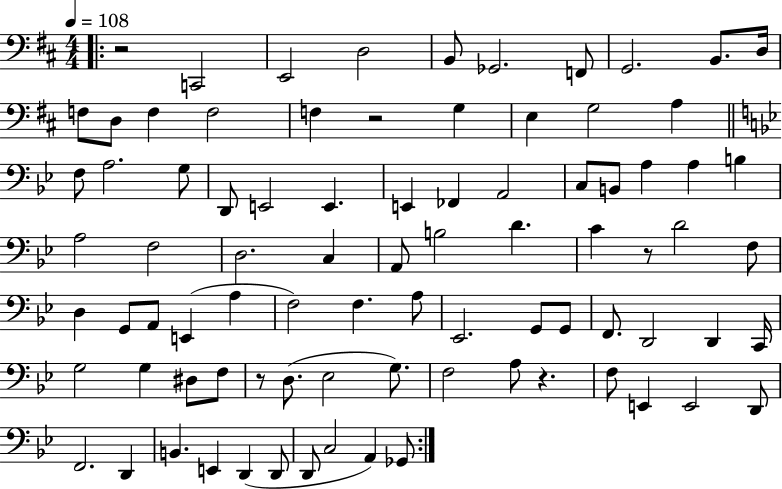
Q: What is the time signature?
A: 4/4